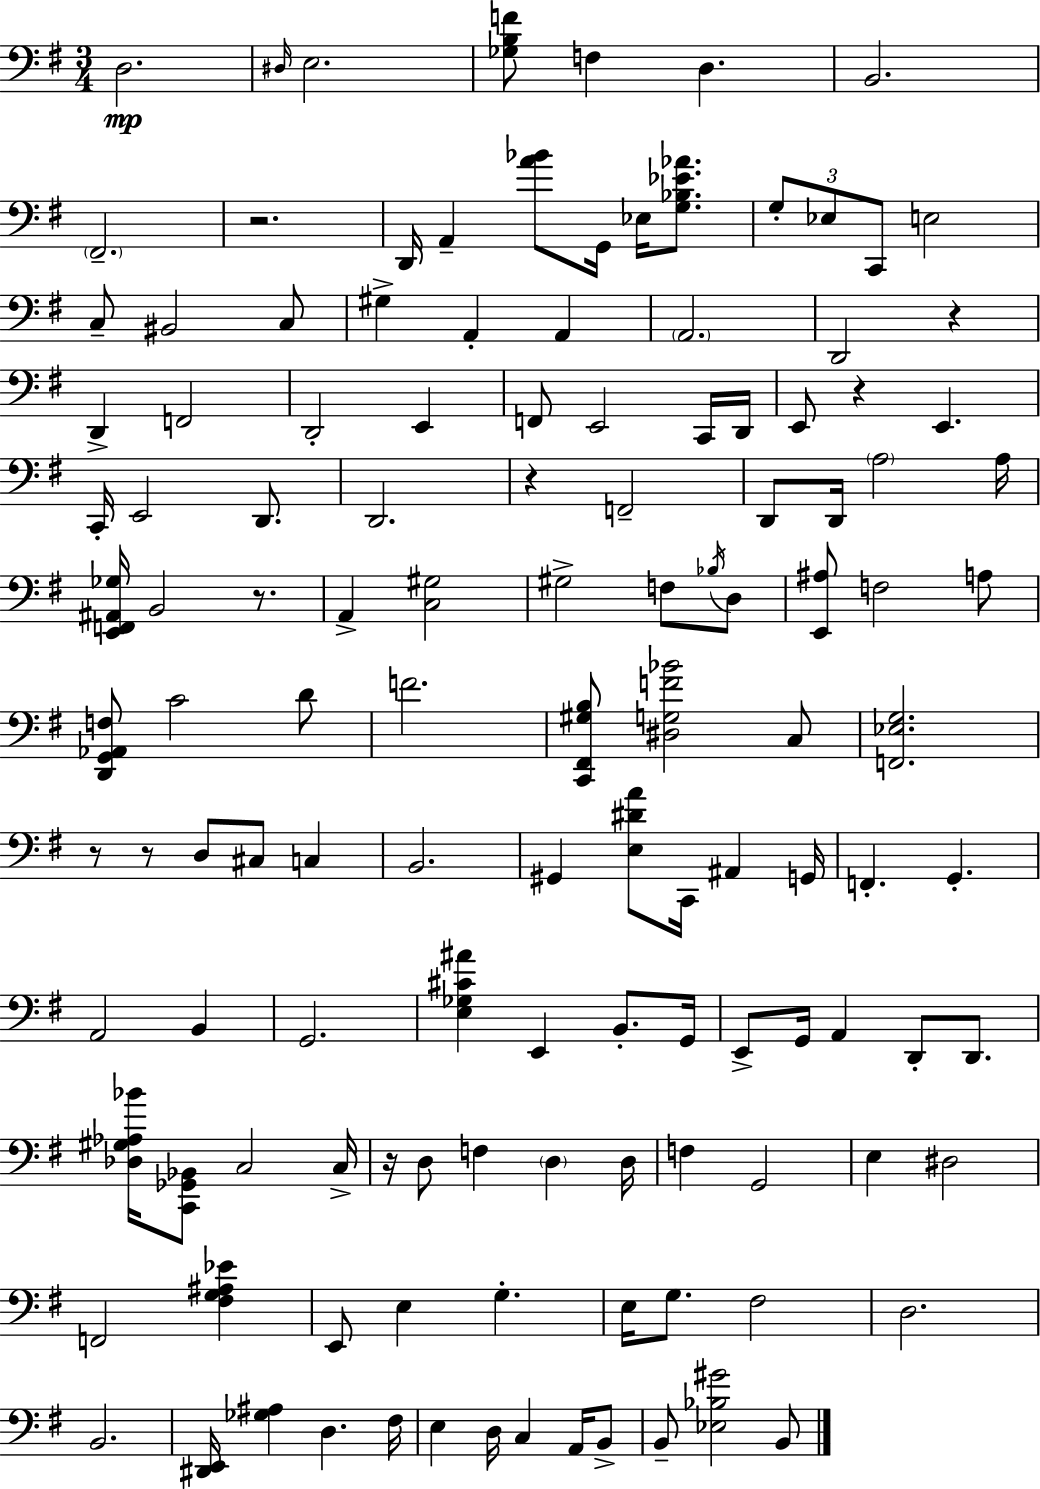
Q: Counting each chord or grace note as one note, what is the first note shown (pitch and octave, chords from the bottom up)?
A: D3